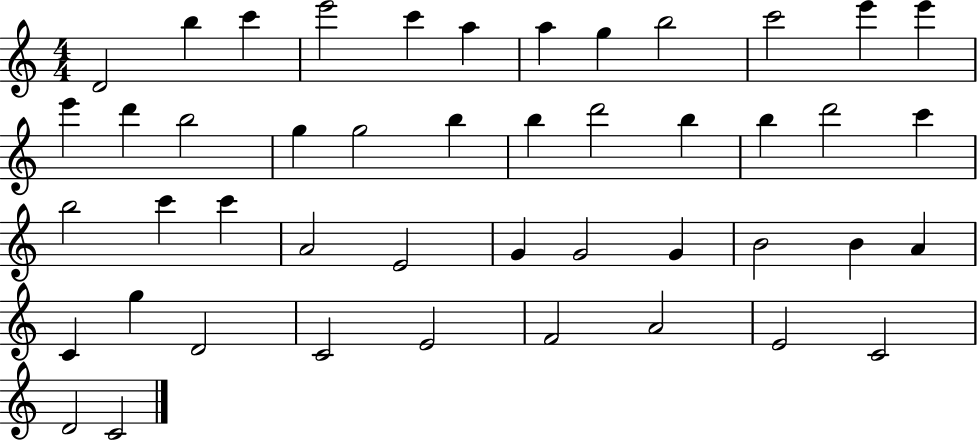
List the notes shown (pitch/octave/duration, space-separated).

D4/h B5/q C6/q E6/h C6/q A5/q A5/q G5/q B5/h C6/h E6/q E6/q E6/q D6/q B5/h G5/q G5/h B5/q B5/q D6/h B5/q B5/q D6/h C6/q B5/h C6/q C6/q A4/h E4/h G4/q G4/h G4/q B4/h B4/q A4/q C4/q G5/q D4/h C4/h E4/h F4/h A4/h E4/h C4/h D4/h C4/h